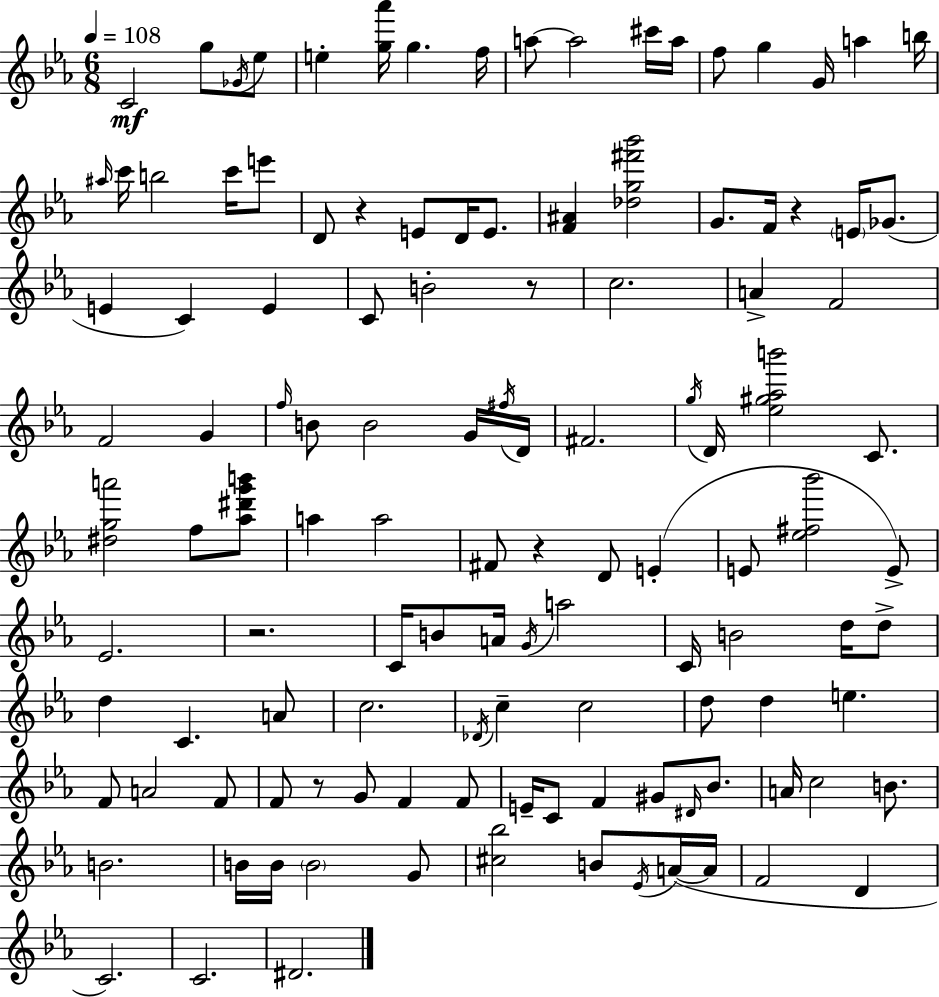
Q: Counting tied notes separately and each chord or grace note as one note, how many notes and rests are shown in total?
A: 121